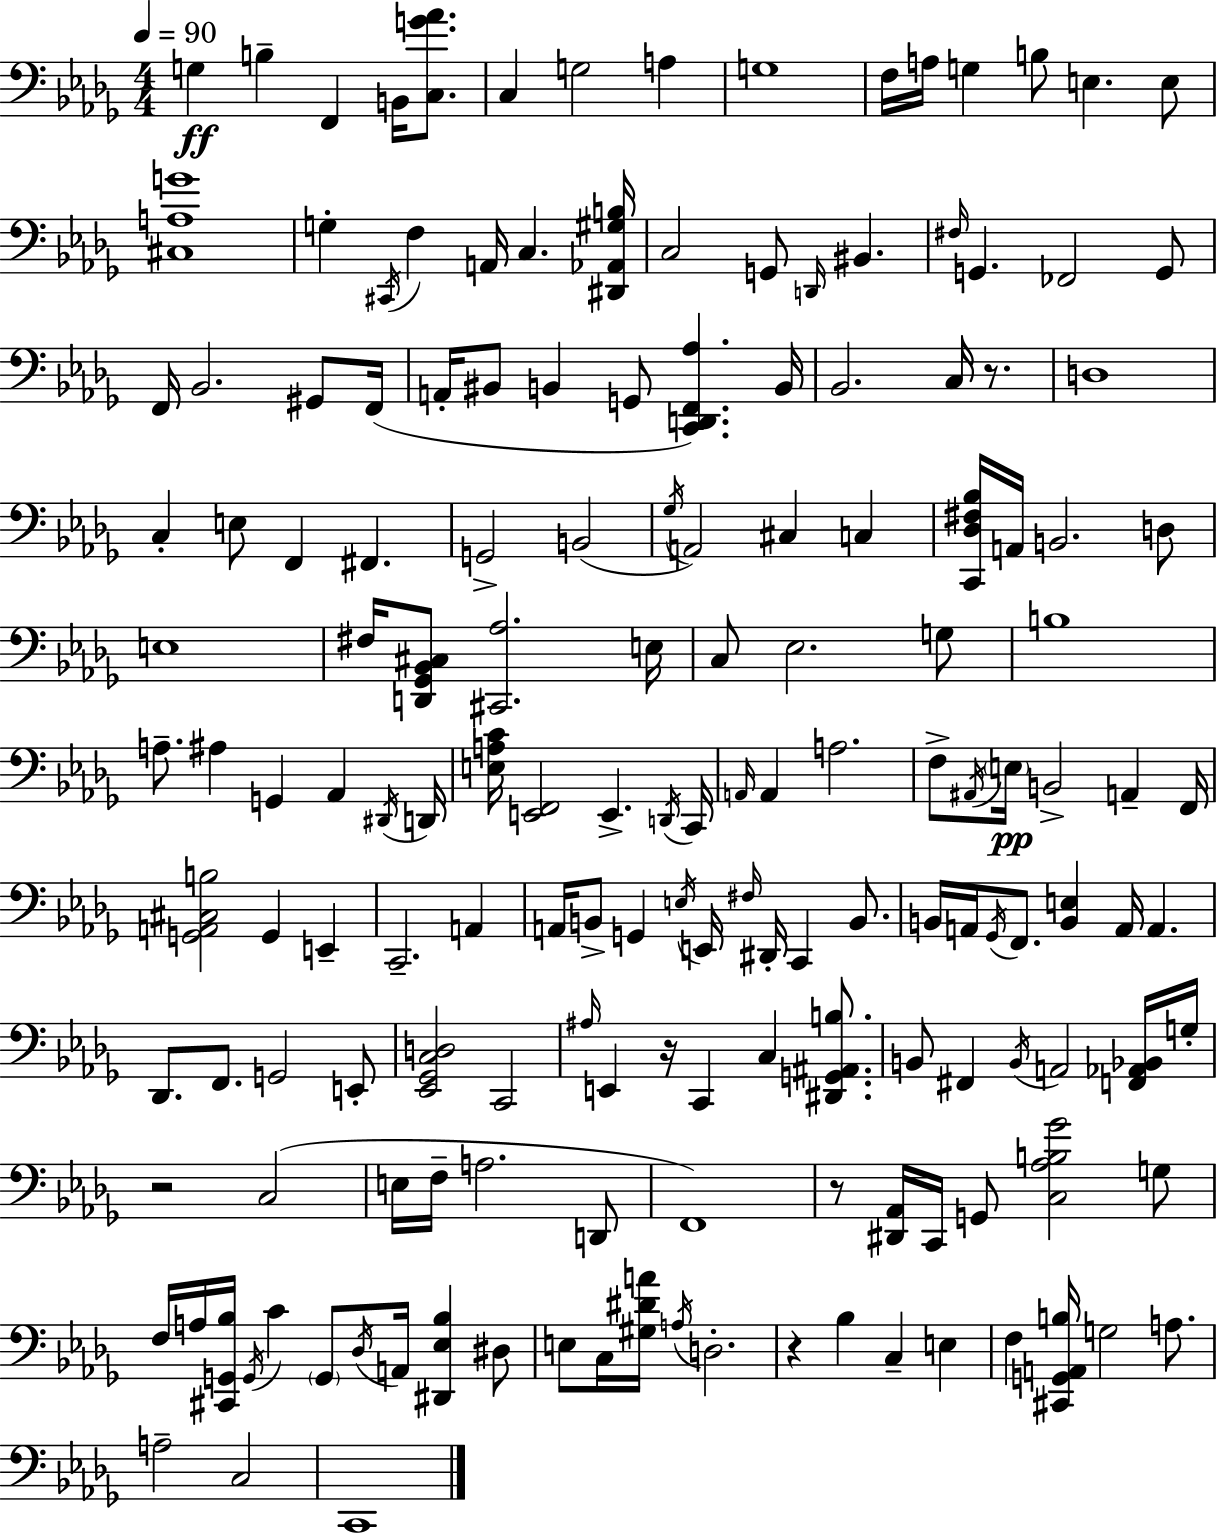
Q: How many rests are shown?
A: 5